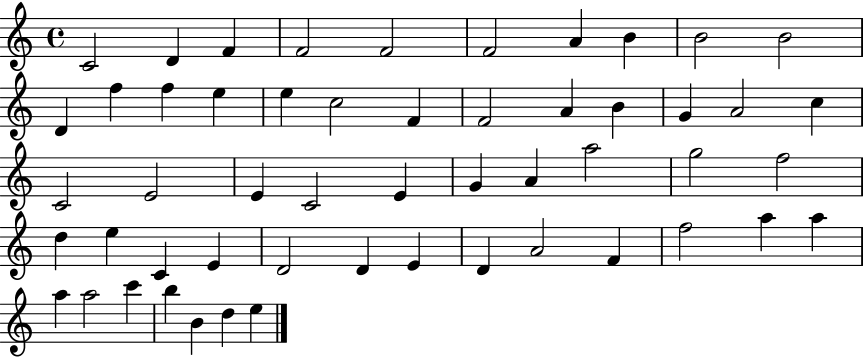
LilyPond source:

{
  \clef treble
  \time 4/4
  \defaultTimeSignature
  \key c \major
  c'2 d'4 f'4 | f'2 f'2 | f'2 a'4 b'4 | b'2 b'2 | \break d'4 f''4 f''4 e''4 | e''4 c''2 f'4 | f'2 a'4 b'4 | g'4 a'2 c''4 | \break c'2 e'2 | e'4 c'2 e'4 | g'4 a'4 a''2 | g''2 f''2 | \break d''4 e''4 c'4 e'4 | d'2 d'4 e'4 | d'4 a'2 f'4 | f''2 a''4 a''4 | \break a''4 a''2 c'''4 | b''4 b'4 d''4 e''4 | \bar "|."
}